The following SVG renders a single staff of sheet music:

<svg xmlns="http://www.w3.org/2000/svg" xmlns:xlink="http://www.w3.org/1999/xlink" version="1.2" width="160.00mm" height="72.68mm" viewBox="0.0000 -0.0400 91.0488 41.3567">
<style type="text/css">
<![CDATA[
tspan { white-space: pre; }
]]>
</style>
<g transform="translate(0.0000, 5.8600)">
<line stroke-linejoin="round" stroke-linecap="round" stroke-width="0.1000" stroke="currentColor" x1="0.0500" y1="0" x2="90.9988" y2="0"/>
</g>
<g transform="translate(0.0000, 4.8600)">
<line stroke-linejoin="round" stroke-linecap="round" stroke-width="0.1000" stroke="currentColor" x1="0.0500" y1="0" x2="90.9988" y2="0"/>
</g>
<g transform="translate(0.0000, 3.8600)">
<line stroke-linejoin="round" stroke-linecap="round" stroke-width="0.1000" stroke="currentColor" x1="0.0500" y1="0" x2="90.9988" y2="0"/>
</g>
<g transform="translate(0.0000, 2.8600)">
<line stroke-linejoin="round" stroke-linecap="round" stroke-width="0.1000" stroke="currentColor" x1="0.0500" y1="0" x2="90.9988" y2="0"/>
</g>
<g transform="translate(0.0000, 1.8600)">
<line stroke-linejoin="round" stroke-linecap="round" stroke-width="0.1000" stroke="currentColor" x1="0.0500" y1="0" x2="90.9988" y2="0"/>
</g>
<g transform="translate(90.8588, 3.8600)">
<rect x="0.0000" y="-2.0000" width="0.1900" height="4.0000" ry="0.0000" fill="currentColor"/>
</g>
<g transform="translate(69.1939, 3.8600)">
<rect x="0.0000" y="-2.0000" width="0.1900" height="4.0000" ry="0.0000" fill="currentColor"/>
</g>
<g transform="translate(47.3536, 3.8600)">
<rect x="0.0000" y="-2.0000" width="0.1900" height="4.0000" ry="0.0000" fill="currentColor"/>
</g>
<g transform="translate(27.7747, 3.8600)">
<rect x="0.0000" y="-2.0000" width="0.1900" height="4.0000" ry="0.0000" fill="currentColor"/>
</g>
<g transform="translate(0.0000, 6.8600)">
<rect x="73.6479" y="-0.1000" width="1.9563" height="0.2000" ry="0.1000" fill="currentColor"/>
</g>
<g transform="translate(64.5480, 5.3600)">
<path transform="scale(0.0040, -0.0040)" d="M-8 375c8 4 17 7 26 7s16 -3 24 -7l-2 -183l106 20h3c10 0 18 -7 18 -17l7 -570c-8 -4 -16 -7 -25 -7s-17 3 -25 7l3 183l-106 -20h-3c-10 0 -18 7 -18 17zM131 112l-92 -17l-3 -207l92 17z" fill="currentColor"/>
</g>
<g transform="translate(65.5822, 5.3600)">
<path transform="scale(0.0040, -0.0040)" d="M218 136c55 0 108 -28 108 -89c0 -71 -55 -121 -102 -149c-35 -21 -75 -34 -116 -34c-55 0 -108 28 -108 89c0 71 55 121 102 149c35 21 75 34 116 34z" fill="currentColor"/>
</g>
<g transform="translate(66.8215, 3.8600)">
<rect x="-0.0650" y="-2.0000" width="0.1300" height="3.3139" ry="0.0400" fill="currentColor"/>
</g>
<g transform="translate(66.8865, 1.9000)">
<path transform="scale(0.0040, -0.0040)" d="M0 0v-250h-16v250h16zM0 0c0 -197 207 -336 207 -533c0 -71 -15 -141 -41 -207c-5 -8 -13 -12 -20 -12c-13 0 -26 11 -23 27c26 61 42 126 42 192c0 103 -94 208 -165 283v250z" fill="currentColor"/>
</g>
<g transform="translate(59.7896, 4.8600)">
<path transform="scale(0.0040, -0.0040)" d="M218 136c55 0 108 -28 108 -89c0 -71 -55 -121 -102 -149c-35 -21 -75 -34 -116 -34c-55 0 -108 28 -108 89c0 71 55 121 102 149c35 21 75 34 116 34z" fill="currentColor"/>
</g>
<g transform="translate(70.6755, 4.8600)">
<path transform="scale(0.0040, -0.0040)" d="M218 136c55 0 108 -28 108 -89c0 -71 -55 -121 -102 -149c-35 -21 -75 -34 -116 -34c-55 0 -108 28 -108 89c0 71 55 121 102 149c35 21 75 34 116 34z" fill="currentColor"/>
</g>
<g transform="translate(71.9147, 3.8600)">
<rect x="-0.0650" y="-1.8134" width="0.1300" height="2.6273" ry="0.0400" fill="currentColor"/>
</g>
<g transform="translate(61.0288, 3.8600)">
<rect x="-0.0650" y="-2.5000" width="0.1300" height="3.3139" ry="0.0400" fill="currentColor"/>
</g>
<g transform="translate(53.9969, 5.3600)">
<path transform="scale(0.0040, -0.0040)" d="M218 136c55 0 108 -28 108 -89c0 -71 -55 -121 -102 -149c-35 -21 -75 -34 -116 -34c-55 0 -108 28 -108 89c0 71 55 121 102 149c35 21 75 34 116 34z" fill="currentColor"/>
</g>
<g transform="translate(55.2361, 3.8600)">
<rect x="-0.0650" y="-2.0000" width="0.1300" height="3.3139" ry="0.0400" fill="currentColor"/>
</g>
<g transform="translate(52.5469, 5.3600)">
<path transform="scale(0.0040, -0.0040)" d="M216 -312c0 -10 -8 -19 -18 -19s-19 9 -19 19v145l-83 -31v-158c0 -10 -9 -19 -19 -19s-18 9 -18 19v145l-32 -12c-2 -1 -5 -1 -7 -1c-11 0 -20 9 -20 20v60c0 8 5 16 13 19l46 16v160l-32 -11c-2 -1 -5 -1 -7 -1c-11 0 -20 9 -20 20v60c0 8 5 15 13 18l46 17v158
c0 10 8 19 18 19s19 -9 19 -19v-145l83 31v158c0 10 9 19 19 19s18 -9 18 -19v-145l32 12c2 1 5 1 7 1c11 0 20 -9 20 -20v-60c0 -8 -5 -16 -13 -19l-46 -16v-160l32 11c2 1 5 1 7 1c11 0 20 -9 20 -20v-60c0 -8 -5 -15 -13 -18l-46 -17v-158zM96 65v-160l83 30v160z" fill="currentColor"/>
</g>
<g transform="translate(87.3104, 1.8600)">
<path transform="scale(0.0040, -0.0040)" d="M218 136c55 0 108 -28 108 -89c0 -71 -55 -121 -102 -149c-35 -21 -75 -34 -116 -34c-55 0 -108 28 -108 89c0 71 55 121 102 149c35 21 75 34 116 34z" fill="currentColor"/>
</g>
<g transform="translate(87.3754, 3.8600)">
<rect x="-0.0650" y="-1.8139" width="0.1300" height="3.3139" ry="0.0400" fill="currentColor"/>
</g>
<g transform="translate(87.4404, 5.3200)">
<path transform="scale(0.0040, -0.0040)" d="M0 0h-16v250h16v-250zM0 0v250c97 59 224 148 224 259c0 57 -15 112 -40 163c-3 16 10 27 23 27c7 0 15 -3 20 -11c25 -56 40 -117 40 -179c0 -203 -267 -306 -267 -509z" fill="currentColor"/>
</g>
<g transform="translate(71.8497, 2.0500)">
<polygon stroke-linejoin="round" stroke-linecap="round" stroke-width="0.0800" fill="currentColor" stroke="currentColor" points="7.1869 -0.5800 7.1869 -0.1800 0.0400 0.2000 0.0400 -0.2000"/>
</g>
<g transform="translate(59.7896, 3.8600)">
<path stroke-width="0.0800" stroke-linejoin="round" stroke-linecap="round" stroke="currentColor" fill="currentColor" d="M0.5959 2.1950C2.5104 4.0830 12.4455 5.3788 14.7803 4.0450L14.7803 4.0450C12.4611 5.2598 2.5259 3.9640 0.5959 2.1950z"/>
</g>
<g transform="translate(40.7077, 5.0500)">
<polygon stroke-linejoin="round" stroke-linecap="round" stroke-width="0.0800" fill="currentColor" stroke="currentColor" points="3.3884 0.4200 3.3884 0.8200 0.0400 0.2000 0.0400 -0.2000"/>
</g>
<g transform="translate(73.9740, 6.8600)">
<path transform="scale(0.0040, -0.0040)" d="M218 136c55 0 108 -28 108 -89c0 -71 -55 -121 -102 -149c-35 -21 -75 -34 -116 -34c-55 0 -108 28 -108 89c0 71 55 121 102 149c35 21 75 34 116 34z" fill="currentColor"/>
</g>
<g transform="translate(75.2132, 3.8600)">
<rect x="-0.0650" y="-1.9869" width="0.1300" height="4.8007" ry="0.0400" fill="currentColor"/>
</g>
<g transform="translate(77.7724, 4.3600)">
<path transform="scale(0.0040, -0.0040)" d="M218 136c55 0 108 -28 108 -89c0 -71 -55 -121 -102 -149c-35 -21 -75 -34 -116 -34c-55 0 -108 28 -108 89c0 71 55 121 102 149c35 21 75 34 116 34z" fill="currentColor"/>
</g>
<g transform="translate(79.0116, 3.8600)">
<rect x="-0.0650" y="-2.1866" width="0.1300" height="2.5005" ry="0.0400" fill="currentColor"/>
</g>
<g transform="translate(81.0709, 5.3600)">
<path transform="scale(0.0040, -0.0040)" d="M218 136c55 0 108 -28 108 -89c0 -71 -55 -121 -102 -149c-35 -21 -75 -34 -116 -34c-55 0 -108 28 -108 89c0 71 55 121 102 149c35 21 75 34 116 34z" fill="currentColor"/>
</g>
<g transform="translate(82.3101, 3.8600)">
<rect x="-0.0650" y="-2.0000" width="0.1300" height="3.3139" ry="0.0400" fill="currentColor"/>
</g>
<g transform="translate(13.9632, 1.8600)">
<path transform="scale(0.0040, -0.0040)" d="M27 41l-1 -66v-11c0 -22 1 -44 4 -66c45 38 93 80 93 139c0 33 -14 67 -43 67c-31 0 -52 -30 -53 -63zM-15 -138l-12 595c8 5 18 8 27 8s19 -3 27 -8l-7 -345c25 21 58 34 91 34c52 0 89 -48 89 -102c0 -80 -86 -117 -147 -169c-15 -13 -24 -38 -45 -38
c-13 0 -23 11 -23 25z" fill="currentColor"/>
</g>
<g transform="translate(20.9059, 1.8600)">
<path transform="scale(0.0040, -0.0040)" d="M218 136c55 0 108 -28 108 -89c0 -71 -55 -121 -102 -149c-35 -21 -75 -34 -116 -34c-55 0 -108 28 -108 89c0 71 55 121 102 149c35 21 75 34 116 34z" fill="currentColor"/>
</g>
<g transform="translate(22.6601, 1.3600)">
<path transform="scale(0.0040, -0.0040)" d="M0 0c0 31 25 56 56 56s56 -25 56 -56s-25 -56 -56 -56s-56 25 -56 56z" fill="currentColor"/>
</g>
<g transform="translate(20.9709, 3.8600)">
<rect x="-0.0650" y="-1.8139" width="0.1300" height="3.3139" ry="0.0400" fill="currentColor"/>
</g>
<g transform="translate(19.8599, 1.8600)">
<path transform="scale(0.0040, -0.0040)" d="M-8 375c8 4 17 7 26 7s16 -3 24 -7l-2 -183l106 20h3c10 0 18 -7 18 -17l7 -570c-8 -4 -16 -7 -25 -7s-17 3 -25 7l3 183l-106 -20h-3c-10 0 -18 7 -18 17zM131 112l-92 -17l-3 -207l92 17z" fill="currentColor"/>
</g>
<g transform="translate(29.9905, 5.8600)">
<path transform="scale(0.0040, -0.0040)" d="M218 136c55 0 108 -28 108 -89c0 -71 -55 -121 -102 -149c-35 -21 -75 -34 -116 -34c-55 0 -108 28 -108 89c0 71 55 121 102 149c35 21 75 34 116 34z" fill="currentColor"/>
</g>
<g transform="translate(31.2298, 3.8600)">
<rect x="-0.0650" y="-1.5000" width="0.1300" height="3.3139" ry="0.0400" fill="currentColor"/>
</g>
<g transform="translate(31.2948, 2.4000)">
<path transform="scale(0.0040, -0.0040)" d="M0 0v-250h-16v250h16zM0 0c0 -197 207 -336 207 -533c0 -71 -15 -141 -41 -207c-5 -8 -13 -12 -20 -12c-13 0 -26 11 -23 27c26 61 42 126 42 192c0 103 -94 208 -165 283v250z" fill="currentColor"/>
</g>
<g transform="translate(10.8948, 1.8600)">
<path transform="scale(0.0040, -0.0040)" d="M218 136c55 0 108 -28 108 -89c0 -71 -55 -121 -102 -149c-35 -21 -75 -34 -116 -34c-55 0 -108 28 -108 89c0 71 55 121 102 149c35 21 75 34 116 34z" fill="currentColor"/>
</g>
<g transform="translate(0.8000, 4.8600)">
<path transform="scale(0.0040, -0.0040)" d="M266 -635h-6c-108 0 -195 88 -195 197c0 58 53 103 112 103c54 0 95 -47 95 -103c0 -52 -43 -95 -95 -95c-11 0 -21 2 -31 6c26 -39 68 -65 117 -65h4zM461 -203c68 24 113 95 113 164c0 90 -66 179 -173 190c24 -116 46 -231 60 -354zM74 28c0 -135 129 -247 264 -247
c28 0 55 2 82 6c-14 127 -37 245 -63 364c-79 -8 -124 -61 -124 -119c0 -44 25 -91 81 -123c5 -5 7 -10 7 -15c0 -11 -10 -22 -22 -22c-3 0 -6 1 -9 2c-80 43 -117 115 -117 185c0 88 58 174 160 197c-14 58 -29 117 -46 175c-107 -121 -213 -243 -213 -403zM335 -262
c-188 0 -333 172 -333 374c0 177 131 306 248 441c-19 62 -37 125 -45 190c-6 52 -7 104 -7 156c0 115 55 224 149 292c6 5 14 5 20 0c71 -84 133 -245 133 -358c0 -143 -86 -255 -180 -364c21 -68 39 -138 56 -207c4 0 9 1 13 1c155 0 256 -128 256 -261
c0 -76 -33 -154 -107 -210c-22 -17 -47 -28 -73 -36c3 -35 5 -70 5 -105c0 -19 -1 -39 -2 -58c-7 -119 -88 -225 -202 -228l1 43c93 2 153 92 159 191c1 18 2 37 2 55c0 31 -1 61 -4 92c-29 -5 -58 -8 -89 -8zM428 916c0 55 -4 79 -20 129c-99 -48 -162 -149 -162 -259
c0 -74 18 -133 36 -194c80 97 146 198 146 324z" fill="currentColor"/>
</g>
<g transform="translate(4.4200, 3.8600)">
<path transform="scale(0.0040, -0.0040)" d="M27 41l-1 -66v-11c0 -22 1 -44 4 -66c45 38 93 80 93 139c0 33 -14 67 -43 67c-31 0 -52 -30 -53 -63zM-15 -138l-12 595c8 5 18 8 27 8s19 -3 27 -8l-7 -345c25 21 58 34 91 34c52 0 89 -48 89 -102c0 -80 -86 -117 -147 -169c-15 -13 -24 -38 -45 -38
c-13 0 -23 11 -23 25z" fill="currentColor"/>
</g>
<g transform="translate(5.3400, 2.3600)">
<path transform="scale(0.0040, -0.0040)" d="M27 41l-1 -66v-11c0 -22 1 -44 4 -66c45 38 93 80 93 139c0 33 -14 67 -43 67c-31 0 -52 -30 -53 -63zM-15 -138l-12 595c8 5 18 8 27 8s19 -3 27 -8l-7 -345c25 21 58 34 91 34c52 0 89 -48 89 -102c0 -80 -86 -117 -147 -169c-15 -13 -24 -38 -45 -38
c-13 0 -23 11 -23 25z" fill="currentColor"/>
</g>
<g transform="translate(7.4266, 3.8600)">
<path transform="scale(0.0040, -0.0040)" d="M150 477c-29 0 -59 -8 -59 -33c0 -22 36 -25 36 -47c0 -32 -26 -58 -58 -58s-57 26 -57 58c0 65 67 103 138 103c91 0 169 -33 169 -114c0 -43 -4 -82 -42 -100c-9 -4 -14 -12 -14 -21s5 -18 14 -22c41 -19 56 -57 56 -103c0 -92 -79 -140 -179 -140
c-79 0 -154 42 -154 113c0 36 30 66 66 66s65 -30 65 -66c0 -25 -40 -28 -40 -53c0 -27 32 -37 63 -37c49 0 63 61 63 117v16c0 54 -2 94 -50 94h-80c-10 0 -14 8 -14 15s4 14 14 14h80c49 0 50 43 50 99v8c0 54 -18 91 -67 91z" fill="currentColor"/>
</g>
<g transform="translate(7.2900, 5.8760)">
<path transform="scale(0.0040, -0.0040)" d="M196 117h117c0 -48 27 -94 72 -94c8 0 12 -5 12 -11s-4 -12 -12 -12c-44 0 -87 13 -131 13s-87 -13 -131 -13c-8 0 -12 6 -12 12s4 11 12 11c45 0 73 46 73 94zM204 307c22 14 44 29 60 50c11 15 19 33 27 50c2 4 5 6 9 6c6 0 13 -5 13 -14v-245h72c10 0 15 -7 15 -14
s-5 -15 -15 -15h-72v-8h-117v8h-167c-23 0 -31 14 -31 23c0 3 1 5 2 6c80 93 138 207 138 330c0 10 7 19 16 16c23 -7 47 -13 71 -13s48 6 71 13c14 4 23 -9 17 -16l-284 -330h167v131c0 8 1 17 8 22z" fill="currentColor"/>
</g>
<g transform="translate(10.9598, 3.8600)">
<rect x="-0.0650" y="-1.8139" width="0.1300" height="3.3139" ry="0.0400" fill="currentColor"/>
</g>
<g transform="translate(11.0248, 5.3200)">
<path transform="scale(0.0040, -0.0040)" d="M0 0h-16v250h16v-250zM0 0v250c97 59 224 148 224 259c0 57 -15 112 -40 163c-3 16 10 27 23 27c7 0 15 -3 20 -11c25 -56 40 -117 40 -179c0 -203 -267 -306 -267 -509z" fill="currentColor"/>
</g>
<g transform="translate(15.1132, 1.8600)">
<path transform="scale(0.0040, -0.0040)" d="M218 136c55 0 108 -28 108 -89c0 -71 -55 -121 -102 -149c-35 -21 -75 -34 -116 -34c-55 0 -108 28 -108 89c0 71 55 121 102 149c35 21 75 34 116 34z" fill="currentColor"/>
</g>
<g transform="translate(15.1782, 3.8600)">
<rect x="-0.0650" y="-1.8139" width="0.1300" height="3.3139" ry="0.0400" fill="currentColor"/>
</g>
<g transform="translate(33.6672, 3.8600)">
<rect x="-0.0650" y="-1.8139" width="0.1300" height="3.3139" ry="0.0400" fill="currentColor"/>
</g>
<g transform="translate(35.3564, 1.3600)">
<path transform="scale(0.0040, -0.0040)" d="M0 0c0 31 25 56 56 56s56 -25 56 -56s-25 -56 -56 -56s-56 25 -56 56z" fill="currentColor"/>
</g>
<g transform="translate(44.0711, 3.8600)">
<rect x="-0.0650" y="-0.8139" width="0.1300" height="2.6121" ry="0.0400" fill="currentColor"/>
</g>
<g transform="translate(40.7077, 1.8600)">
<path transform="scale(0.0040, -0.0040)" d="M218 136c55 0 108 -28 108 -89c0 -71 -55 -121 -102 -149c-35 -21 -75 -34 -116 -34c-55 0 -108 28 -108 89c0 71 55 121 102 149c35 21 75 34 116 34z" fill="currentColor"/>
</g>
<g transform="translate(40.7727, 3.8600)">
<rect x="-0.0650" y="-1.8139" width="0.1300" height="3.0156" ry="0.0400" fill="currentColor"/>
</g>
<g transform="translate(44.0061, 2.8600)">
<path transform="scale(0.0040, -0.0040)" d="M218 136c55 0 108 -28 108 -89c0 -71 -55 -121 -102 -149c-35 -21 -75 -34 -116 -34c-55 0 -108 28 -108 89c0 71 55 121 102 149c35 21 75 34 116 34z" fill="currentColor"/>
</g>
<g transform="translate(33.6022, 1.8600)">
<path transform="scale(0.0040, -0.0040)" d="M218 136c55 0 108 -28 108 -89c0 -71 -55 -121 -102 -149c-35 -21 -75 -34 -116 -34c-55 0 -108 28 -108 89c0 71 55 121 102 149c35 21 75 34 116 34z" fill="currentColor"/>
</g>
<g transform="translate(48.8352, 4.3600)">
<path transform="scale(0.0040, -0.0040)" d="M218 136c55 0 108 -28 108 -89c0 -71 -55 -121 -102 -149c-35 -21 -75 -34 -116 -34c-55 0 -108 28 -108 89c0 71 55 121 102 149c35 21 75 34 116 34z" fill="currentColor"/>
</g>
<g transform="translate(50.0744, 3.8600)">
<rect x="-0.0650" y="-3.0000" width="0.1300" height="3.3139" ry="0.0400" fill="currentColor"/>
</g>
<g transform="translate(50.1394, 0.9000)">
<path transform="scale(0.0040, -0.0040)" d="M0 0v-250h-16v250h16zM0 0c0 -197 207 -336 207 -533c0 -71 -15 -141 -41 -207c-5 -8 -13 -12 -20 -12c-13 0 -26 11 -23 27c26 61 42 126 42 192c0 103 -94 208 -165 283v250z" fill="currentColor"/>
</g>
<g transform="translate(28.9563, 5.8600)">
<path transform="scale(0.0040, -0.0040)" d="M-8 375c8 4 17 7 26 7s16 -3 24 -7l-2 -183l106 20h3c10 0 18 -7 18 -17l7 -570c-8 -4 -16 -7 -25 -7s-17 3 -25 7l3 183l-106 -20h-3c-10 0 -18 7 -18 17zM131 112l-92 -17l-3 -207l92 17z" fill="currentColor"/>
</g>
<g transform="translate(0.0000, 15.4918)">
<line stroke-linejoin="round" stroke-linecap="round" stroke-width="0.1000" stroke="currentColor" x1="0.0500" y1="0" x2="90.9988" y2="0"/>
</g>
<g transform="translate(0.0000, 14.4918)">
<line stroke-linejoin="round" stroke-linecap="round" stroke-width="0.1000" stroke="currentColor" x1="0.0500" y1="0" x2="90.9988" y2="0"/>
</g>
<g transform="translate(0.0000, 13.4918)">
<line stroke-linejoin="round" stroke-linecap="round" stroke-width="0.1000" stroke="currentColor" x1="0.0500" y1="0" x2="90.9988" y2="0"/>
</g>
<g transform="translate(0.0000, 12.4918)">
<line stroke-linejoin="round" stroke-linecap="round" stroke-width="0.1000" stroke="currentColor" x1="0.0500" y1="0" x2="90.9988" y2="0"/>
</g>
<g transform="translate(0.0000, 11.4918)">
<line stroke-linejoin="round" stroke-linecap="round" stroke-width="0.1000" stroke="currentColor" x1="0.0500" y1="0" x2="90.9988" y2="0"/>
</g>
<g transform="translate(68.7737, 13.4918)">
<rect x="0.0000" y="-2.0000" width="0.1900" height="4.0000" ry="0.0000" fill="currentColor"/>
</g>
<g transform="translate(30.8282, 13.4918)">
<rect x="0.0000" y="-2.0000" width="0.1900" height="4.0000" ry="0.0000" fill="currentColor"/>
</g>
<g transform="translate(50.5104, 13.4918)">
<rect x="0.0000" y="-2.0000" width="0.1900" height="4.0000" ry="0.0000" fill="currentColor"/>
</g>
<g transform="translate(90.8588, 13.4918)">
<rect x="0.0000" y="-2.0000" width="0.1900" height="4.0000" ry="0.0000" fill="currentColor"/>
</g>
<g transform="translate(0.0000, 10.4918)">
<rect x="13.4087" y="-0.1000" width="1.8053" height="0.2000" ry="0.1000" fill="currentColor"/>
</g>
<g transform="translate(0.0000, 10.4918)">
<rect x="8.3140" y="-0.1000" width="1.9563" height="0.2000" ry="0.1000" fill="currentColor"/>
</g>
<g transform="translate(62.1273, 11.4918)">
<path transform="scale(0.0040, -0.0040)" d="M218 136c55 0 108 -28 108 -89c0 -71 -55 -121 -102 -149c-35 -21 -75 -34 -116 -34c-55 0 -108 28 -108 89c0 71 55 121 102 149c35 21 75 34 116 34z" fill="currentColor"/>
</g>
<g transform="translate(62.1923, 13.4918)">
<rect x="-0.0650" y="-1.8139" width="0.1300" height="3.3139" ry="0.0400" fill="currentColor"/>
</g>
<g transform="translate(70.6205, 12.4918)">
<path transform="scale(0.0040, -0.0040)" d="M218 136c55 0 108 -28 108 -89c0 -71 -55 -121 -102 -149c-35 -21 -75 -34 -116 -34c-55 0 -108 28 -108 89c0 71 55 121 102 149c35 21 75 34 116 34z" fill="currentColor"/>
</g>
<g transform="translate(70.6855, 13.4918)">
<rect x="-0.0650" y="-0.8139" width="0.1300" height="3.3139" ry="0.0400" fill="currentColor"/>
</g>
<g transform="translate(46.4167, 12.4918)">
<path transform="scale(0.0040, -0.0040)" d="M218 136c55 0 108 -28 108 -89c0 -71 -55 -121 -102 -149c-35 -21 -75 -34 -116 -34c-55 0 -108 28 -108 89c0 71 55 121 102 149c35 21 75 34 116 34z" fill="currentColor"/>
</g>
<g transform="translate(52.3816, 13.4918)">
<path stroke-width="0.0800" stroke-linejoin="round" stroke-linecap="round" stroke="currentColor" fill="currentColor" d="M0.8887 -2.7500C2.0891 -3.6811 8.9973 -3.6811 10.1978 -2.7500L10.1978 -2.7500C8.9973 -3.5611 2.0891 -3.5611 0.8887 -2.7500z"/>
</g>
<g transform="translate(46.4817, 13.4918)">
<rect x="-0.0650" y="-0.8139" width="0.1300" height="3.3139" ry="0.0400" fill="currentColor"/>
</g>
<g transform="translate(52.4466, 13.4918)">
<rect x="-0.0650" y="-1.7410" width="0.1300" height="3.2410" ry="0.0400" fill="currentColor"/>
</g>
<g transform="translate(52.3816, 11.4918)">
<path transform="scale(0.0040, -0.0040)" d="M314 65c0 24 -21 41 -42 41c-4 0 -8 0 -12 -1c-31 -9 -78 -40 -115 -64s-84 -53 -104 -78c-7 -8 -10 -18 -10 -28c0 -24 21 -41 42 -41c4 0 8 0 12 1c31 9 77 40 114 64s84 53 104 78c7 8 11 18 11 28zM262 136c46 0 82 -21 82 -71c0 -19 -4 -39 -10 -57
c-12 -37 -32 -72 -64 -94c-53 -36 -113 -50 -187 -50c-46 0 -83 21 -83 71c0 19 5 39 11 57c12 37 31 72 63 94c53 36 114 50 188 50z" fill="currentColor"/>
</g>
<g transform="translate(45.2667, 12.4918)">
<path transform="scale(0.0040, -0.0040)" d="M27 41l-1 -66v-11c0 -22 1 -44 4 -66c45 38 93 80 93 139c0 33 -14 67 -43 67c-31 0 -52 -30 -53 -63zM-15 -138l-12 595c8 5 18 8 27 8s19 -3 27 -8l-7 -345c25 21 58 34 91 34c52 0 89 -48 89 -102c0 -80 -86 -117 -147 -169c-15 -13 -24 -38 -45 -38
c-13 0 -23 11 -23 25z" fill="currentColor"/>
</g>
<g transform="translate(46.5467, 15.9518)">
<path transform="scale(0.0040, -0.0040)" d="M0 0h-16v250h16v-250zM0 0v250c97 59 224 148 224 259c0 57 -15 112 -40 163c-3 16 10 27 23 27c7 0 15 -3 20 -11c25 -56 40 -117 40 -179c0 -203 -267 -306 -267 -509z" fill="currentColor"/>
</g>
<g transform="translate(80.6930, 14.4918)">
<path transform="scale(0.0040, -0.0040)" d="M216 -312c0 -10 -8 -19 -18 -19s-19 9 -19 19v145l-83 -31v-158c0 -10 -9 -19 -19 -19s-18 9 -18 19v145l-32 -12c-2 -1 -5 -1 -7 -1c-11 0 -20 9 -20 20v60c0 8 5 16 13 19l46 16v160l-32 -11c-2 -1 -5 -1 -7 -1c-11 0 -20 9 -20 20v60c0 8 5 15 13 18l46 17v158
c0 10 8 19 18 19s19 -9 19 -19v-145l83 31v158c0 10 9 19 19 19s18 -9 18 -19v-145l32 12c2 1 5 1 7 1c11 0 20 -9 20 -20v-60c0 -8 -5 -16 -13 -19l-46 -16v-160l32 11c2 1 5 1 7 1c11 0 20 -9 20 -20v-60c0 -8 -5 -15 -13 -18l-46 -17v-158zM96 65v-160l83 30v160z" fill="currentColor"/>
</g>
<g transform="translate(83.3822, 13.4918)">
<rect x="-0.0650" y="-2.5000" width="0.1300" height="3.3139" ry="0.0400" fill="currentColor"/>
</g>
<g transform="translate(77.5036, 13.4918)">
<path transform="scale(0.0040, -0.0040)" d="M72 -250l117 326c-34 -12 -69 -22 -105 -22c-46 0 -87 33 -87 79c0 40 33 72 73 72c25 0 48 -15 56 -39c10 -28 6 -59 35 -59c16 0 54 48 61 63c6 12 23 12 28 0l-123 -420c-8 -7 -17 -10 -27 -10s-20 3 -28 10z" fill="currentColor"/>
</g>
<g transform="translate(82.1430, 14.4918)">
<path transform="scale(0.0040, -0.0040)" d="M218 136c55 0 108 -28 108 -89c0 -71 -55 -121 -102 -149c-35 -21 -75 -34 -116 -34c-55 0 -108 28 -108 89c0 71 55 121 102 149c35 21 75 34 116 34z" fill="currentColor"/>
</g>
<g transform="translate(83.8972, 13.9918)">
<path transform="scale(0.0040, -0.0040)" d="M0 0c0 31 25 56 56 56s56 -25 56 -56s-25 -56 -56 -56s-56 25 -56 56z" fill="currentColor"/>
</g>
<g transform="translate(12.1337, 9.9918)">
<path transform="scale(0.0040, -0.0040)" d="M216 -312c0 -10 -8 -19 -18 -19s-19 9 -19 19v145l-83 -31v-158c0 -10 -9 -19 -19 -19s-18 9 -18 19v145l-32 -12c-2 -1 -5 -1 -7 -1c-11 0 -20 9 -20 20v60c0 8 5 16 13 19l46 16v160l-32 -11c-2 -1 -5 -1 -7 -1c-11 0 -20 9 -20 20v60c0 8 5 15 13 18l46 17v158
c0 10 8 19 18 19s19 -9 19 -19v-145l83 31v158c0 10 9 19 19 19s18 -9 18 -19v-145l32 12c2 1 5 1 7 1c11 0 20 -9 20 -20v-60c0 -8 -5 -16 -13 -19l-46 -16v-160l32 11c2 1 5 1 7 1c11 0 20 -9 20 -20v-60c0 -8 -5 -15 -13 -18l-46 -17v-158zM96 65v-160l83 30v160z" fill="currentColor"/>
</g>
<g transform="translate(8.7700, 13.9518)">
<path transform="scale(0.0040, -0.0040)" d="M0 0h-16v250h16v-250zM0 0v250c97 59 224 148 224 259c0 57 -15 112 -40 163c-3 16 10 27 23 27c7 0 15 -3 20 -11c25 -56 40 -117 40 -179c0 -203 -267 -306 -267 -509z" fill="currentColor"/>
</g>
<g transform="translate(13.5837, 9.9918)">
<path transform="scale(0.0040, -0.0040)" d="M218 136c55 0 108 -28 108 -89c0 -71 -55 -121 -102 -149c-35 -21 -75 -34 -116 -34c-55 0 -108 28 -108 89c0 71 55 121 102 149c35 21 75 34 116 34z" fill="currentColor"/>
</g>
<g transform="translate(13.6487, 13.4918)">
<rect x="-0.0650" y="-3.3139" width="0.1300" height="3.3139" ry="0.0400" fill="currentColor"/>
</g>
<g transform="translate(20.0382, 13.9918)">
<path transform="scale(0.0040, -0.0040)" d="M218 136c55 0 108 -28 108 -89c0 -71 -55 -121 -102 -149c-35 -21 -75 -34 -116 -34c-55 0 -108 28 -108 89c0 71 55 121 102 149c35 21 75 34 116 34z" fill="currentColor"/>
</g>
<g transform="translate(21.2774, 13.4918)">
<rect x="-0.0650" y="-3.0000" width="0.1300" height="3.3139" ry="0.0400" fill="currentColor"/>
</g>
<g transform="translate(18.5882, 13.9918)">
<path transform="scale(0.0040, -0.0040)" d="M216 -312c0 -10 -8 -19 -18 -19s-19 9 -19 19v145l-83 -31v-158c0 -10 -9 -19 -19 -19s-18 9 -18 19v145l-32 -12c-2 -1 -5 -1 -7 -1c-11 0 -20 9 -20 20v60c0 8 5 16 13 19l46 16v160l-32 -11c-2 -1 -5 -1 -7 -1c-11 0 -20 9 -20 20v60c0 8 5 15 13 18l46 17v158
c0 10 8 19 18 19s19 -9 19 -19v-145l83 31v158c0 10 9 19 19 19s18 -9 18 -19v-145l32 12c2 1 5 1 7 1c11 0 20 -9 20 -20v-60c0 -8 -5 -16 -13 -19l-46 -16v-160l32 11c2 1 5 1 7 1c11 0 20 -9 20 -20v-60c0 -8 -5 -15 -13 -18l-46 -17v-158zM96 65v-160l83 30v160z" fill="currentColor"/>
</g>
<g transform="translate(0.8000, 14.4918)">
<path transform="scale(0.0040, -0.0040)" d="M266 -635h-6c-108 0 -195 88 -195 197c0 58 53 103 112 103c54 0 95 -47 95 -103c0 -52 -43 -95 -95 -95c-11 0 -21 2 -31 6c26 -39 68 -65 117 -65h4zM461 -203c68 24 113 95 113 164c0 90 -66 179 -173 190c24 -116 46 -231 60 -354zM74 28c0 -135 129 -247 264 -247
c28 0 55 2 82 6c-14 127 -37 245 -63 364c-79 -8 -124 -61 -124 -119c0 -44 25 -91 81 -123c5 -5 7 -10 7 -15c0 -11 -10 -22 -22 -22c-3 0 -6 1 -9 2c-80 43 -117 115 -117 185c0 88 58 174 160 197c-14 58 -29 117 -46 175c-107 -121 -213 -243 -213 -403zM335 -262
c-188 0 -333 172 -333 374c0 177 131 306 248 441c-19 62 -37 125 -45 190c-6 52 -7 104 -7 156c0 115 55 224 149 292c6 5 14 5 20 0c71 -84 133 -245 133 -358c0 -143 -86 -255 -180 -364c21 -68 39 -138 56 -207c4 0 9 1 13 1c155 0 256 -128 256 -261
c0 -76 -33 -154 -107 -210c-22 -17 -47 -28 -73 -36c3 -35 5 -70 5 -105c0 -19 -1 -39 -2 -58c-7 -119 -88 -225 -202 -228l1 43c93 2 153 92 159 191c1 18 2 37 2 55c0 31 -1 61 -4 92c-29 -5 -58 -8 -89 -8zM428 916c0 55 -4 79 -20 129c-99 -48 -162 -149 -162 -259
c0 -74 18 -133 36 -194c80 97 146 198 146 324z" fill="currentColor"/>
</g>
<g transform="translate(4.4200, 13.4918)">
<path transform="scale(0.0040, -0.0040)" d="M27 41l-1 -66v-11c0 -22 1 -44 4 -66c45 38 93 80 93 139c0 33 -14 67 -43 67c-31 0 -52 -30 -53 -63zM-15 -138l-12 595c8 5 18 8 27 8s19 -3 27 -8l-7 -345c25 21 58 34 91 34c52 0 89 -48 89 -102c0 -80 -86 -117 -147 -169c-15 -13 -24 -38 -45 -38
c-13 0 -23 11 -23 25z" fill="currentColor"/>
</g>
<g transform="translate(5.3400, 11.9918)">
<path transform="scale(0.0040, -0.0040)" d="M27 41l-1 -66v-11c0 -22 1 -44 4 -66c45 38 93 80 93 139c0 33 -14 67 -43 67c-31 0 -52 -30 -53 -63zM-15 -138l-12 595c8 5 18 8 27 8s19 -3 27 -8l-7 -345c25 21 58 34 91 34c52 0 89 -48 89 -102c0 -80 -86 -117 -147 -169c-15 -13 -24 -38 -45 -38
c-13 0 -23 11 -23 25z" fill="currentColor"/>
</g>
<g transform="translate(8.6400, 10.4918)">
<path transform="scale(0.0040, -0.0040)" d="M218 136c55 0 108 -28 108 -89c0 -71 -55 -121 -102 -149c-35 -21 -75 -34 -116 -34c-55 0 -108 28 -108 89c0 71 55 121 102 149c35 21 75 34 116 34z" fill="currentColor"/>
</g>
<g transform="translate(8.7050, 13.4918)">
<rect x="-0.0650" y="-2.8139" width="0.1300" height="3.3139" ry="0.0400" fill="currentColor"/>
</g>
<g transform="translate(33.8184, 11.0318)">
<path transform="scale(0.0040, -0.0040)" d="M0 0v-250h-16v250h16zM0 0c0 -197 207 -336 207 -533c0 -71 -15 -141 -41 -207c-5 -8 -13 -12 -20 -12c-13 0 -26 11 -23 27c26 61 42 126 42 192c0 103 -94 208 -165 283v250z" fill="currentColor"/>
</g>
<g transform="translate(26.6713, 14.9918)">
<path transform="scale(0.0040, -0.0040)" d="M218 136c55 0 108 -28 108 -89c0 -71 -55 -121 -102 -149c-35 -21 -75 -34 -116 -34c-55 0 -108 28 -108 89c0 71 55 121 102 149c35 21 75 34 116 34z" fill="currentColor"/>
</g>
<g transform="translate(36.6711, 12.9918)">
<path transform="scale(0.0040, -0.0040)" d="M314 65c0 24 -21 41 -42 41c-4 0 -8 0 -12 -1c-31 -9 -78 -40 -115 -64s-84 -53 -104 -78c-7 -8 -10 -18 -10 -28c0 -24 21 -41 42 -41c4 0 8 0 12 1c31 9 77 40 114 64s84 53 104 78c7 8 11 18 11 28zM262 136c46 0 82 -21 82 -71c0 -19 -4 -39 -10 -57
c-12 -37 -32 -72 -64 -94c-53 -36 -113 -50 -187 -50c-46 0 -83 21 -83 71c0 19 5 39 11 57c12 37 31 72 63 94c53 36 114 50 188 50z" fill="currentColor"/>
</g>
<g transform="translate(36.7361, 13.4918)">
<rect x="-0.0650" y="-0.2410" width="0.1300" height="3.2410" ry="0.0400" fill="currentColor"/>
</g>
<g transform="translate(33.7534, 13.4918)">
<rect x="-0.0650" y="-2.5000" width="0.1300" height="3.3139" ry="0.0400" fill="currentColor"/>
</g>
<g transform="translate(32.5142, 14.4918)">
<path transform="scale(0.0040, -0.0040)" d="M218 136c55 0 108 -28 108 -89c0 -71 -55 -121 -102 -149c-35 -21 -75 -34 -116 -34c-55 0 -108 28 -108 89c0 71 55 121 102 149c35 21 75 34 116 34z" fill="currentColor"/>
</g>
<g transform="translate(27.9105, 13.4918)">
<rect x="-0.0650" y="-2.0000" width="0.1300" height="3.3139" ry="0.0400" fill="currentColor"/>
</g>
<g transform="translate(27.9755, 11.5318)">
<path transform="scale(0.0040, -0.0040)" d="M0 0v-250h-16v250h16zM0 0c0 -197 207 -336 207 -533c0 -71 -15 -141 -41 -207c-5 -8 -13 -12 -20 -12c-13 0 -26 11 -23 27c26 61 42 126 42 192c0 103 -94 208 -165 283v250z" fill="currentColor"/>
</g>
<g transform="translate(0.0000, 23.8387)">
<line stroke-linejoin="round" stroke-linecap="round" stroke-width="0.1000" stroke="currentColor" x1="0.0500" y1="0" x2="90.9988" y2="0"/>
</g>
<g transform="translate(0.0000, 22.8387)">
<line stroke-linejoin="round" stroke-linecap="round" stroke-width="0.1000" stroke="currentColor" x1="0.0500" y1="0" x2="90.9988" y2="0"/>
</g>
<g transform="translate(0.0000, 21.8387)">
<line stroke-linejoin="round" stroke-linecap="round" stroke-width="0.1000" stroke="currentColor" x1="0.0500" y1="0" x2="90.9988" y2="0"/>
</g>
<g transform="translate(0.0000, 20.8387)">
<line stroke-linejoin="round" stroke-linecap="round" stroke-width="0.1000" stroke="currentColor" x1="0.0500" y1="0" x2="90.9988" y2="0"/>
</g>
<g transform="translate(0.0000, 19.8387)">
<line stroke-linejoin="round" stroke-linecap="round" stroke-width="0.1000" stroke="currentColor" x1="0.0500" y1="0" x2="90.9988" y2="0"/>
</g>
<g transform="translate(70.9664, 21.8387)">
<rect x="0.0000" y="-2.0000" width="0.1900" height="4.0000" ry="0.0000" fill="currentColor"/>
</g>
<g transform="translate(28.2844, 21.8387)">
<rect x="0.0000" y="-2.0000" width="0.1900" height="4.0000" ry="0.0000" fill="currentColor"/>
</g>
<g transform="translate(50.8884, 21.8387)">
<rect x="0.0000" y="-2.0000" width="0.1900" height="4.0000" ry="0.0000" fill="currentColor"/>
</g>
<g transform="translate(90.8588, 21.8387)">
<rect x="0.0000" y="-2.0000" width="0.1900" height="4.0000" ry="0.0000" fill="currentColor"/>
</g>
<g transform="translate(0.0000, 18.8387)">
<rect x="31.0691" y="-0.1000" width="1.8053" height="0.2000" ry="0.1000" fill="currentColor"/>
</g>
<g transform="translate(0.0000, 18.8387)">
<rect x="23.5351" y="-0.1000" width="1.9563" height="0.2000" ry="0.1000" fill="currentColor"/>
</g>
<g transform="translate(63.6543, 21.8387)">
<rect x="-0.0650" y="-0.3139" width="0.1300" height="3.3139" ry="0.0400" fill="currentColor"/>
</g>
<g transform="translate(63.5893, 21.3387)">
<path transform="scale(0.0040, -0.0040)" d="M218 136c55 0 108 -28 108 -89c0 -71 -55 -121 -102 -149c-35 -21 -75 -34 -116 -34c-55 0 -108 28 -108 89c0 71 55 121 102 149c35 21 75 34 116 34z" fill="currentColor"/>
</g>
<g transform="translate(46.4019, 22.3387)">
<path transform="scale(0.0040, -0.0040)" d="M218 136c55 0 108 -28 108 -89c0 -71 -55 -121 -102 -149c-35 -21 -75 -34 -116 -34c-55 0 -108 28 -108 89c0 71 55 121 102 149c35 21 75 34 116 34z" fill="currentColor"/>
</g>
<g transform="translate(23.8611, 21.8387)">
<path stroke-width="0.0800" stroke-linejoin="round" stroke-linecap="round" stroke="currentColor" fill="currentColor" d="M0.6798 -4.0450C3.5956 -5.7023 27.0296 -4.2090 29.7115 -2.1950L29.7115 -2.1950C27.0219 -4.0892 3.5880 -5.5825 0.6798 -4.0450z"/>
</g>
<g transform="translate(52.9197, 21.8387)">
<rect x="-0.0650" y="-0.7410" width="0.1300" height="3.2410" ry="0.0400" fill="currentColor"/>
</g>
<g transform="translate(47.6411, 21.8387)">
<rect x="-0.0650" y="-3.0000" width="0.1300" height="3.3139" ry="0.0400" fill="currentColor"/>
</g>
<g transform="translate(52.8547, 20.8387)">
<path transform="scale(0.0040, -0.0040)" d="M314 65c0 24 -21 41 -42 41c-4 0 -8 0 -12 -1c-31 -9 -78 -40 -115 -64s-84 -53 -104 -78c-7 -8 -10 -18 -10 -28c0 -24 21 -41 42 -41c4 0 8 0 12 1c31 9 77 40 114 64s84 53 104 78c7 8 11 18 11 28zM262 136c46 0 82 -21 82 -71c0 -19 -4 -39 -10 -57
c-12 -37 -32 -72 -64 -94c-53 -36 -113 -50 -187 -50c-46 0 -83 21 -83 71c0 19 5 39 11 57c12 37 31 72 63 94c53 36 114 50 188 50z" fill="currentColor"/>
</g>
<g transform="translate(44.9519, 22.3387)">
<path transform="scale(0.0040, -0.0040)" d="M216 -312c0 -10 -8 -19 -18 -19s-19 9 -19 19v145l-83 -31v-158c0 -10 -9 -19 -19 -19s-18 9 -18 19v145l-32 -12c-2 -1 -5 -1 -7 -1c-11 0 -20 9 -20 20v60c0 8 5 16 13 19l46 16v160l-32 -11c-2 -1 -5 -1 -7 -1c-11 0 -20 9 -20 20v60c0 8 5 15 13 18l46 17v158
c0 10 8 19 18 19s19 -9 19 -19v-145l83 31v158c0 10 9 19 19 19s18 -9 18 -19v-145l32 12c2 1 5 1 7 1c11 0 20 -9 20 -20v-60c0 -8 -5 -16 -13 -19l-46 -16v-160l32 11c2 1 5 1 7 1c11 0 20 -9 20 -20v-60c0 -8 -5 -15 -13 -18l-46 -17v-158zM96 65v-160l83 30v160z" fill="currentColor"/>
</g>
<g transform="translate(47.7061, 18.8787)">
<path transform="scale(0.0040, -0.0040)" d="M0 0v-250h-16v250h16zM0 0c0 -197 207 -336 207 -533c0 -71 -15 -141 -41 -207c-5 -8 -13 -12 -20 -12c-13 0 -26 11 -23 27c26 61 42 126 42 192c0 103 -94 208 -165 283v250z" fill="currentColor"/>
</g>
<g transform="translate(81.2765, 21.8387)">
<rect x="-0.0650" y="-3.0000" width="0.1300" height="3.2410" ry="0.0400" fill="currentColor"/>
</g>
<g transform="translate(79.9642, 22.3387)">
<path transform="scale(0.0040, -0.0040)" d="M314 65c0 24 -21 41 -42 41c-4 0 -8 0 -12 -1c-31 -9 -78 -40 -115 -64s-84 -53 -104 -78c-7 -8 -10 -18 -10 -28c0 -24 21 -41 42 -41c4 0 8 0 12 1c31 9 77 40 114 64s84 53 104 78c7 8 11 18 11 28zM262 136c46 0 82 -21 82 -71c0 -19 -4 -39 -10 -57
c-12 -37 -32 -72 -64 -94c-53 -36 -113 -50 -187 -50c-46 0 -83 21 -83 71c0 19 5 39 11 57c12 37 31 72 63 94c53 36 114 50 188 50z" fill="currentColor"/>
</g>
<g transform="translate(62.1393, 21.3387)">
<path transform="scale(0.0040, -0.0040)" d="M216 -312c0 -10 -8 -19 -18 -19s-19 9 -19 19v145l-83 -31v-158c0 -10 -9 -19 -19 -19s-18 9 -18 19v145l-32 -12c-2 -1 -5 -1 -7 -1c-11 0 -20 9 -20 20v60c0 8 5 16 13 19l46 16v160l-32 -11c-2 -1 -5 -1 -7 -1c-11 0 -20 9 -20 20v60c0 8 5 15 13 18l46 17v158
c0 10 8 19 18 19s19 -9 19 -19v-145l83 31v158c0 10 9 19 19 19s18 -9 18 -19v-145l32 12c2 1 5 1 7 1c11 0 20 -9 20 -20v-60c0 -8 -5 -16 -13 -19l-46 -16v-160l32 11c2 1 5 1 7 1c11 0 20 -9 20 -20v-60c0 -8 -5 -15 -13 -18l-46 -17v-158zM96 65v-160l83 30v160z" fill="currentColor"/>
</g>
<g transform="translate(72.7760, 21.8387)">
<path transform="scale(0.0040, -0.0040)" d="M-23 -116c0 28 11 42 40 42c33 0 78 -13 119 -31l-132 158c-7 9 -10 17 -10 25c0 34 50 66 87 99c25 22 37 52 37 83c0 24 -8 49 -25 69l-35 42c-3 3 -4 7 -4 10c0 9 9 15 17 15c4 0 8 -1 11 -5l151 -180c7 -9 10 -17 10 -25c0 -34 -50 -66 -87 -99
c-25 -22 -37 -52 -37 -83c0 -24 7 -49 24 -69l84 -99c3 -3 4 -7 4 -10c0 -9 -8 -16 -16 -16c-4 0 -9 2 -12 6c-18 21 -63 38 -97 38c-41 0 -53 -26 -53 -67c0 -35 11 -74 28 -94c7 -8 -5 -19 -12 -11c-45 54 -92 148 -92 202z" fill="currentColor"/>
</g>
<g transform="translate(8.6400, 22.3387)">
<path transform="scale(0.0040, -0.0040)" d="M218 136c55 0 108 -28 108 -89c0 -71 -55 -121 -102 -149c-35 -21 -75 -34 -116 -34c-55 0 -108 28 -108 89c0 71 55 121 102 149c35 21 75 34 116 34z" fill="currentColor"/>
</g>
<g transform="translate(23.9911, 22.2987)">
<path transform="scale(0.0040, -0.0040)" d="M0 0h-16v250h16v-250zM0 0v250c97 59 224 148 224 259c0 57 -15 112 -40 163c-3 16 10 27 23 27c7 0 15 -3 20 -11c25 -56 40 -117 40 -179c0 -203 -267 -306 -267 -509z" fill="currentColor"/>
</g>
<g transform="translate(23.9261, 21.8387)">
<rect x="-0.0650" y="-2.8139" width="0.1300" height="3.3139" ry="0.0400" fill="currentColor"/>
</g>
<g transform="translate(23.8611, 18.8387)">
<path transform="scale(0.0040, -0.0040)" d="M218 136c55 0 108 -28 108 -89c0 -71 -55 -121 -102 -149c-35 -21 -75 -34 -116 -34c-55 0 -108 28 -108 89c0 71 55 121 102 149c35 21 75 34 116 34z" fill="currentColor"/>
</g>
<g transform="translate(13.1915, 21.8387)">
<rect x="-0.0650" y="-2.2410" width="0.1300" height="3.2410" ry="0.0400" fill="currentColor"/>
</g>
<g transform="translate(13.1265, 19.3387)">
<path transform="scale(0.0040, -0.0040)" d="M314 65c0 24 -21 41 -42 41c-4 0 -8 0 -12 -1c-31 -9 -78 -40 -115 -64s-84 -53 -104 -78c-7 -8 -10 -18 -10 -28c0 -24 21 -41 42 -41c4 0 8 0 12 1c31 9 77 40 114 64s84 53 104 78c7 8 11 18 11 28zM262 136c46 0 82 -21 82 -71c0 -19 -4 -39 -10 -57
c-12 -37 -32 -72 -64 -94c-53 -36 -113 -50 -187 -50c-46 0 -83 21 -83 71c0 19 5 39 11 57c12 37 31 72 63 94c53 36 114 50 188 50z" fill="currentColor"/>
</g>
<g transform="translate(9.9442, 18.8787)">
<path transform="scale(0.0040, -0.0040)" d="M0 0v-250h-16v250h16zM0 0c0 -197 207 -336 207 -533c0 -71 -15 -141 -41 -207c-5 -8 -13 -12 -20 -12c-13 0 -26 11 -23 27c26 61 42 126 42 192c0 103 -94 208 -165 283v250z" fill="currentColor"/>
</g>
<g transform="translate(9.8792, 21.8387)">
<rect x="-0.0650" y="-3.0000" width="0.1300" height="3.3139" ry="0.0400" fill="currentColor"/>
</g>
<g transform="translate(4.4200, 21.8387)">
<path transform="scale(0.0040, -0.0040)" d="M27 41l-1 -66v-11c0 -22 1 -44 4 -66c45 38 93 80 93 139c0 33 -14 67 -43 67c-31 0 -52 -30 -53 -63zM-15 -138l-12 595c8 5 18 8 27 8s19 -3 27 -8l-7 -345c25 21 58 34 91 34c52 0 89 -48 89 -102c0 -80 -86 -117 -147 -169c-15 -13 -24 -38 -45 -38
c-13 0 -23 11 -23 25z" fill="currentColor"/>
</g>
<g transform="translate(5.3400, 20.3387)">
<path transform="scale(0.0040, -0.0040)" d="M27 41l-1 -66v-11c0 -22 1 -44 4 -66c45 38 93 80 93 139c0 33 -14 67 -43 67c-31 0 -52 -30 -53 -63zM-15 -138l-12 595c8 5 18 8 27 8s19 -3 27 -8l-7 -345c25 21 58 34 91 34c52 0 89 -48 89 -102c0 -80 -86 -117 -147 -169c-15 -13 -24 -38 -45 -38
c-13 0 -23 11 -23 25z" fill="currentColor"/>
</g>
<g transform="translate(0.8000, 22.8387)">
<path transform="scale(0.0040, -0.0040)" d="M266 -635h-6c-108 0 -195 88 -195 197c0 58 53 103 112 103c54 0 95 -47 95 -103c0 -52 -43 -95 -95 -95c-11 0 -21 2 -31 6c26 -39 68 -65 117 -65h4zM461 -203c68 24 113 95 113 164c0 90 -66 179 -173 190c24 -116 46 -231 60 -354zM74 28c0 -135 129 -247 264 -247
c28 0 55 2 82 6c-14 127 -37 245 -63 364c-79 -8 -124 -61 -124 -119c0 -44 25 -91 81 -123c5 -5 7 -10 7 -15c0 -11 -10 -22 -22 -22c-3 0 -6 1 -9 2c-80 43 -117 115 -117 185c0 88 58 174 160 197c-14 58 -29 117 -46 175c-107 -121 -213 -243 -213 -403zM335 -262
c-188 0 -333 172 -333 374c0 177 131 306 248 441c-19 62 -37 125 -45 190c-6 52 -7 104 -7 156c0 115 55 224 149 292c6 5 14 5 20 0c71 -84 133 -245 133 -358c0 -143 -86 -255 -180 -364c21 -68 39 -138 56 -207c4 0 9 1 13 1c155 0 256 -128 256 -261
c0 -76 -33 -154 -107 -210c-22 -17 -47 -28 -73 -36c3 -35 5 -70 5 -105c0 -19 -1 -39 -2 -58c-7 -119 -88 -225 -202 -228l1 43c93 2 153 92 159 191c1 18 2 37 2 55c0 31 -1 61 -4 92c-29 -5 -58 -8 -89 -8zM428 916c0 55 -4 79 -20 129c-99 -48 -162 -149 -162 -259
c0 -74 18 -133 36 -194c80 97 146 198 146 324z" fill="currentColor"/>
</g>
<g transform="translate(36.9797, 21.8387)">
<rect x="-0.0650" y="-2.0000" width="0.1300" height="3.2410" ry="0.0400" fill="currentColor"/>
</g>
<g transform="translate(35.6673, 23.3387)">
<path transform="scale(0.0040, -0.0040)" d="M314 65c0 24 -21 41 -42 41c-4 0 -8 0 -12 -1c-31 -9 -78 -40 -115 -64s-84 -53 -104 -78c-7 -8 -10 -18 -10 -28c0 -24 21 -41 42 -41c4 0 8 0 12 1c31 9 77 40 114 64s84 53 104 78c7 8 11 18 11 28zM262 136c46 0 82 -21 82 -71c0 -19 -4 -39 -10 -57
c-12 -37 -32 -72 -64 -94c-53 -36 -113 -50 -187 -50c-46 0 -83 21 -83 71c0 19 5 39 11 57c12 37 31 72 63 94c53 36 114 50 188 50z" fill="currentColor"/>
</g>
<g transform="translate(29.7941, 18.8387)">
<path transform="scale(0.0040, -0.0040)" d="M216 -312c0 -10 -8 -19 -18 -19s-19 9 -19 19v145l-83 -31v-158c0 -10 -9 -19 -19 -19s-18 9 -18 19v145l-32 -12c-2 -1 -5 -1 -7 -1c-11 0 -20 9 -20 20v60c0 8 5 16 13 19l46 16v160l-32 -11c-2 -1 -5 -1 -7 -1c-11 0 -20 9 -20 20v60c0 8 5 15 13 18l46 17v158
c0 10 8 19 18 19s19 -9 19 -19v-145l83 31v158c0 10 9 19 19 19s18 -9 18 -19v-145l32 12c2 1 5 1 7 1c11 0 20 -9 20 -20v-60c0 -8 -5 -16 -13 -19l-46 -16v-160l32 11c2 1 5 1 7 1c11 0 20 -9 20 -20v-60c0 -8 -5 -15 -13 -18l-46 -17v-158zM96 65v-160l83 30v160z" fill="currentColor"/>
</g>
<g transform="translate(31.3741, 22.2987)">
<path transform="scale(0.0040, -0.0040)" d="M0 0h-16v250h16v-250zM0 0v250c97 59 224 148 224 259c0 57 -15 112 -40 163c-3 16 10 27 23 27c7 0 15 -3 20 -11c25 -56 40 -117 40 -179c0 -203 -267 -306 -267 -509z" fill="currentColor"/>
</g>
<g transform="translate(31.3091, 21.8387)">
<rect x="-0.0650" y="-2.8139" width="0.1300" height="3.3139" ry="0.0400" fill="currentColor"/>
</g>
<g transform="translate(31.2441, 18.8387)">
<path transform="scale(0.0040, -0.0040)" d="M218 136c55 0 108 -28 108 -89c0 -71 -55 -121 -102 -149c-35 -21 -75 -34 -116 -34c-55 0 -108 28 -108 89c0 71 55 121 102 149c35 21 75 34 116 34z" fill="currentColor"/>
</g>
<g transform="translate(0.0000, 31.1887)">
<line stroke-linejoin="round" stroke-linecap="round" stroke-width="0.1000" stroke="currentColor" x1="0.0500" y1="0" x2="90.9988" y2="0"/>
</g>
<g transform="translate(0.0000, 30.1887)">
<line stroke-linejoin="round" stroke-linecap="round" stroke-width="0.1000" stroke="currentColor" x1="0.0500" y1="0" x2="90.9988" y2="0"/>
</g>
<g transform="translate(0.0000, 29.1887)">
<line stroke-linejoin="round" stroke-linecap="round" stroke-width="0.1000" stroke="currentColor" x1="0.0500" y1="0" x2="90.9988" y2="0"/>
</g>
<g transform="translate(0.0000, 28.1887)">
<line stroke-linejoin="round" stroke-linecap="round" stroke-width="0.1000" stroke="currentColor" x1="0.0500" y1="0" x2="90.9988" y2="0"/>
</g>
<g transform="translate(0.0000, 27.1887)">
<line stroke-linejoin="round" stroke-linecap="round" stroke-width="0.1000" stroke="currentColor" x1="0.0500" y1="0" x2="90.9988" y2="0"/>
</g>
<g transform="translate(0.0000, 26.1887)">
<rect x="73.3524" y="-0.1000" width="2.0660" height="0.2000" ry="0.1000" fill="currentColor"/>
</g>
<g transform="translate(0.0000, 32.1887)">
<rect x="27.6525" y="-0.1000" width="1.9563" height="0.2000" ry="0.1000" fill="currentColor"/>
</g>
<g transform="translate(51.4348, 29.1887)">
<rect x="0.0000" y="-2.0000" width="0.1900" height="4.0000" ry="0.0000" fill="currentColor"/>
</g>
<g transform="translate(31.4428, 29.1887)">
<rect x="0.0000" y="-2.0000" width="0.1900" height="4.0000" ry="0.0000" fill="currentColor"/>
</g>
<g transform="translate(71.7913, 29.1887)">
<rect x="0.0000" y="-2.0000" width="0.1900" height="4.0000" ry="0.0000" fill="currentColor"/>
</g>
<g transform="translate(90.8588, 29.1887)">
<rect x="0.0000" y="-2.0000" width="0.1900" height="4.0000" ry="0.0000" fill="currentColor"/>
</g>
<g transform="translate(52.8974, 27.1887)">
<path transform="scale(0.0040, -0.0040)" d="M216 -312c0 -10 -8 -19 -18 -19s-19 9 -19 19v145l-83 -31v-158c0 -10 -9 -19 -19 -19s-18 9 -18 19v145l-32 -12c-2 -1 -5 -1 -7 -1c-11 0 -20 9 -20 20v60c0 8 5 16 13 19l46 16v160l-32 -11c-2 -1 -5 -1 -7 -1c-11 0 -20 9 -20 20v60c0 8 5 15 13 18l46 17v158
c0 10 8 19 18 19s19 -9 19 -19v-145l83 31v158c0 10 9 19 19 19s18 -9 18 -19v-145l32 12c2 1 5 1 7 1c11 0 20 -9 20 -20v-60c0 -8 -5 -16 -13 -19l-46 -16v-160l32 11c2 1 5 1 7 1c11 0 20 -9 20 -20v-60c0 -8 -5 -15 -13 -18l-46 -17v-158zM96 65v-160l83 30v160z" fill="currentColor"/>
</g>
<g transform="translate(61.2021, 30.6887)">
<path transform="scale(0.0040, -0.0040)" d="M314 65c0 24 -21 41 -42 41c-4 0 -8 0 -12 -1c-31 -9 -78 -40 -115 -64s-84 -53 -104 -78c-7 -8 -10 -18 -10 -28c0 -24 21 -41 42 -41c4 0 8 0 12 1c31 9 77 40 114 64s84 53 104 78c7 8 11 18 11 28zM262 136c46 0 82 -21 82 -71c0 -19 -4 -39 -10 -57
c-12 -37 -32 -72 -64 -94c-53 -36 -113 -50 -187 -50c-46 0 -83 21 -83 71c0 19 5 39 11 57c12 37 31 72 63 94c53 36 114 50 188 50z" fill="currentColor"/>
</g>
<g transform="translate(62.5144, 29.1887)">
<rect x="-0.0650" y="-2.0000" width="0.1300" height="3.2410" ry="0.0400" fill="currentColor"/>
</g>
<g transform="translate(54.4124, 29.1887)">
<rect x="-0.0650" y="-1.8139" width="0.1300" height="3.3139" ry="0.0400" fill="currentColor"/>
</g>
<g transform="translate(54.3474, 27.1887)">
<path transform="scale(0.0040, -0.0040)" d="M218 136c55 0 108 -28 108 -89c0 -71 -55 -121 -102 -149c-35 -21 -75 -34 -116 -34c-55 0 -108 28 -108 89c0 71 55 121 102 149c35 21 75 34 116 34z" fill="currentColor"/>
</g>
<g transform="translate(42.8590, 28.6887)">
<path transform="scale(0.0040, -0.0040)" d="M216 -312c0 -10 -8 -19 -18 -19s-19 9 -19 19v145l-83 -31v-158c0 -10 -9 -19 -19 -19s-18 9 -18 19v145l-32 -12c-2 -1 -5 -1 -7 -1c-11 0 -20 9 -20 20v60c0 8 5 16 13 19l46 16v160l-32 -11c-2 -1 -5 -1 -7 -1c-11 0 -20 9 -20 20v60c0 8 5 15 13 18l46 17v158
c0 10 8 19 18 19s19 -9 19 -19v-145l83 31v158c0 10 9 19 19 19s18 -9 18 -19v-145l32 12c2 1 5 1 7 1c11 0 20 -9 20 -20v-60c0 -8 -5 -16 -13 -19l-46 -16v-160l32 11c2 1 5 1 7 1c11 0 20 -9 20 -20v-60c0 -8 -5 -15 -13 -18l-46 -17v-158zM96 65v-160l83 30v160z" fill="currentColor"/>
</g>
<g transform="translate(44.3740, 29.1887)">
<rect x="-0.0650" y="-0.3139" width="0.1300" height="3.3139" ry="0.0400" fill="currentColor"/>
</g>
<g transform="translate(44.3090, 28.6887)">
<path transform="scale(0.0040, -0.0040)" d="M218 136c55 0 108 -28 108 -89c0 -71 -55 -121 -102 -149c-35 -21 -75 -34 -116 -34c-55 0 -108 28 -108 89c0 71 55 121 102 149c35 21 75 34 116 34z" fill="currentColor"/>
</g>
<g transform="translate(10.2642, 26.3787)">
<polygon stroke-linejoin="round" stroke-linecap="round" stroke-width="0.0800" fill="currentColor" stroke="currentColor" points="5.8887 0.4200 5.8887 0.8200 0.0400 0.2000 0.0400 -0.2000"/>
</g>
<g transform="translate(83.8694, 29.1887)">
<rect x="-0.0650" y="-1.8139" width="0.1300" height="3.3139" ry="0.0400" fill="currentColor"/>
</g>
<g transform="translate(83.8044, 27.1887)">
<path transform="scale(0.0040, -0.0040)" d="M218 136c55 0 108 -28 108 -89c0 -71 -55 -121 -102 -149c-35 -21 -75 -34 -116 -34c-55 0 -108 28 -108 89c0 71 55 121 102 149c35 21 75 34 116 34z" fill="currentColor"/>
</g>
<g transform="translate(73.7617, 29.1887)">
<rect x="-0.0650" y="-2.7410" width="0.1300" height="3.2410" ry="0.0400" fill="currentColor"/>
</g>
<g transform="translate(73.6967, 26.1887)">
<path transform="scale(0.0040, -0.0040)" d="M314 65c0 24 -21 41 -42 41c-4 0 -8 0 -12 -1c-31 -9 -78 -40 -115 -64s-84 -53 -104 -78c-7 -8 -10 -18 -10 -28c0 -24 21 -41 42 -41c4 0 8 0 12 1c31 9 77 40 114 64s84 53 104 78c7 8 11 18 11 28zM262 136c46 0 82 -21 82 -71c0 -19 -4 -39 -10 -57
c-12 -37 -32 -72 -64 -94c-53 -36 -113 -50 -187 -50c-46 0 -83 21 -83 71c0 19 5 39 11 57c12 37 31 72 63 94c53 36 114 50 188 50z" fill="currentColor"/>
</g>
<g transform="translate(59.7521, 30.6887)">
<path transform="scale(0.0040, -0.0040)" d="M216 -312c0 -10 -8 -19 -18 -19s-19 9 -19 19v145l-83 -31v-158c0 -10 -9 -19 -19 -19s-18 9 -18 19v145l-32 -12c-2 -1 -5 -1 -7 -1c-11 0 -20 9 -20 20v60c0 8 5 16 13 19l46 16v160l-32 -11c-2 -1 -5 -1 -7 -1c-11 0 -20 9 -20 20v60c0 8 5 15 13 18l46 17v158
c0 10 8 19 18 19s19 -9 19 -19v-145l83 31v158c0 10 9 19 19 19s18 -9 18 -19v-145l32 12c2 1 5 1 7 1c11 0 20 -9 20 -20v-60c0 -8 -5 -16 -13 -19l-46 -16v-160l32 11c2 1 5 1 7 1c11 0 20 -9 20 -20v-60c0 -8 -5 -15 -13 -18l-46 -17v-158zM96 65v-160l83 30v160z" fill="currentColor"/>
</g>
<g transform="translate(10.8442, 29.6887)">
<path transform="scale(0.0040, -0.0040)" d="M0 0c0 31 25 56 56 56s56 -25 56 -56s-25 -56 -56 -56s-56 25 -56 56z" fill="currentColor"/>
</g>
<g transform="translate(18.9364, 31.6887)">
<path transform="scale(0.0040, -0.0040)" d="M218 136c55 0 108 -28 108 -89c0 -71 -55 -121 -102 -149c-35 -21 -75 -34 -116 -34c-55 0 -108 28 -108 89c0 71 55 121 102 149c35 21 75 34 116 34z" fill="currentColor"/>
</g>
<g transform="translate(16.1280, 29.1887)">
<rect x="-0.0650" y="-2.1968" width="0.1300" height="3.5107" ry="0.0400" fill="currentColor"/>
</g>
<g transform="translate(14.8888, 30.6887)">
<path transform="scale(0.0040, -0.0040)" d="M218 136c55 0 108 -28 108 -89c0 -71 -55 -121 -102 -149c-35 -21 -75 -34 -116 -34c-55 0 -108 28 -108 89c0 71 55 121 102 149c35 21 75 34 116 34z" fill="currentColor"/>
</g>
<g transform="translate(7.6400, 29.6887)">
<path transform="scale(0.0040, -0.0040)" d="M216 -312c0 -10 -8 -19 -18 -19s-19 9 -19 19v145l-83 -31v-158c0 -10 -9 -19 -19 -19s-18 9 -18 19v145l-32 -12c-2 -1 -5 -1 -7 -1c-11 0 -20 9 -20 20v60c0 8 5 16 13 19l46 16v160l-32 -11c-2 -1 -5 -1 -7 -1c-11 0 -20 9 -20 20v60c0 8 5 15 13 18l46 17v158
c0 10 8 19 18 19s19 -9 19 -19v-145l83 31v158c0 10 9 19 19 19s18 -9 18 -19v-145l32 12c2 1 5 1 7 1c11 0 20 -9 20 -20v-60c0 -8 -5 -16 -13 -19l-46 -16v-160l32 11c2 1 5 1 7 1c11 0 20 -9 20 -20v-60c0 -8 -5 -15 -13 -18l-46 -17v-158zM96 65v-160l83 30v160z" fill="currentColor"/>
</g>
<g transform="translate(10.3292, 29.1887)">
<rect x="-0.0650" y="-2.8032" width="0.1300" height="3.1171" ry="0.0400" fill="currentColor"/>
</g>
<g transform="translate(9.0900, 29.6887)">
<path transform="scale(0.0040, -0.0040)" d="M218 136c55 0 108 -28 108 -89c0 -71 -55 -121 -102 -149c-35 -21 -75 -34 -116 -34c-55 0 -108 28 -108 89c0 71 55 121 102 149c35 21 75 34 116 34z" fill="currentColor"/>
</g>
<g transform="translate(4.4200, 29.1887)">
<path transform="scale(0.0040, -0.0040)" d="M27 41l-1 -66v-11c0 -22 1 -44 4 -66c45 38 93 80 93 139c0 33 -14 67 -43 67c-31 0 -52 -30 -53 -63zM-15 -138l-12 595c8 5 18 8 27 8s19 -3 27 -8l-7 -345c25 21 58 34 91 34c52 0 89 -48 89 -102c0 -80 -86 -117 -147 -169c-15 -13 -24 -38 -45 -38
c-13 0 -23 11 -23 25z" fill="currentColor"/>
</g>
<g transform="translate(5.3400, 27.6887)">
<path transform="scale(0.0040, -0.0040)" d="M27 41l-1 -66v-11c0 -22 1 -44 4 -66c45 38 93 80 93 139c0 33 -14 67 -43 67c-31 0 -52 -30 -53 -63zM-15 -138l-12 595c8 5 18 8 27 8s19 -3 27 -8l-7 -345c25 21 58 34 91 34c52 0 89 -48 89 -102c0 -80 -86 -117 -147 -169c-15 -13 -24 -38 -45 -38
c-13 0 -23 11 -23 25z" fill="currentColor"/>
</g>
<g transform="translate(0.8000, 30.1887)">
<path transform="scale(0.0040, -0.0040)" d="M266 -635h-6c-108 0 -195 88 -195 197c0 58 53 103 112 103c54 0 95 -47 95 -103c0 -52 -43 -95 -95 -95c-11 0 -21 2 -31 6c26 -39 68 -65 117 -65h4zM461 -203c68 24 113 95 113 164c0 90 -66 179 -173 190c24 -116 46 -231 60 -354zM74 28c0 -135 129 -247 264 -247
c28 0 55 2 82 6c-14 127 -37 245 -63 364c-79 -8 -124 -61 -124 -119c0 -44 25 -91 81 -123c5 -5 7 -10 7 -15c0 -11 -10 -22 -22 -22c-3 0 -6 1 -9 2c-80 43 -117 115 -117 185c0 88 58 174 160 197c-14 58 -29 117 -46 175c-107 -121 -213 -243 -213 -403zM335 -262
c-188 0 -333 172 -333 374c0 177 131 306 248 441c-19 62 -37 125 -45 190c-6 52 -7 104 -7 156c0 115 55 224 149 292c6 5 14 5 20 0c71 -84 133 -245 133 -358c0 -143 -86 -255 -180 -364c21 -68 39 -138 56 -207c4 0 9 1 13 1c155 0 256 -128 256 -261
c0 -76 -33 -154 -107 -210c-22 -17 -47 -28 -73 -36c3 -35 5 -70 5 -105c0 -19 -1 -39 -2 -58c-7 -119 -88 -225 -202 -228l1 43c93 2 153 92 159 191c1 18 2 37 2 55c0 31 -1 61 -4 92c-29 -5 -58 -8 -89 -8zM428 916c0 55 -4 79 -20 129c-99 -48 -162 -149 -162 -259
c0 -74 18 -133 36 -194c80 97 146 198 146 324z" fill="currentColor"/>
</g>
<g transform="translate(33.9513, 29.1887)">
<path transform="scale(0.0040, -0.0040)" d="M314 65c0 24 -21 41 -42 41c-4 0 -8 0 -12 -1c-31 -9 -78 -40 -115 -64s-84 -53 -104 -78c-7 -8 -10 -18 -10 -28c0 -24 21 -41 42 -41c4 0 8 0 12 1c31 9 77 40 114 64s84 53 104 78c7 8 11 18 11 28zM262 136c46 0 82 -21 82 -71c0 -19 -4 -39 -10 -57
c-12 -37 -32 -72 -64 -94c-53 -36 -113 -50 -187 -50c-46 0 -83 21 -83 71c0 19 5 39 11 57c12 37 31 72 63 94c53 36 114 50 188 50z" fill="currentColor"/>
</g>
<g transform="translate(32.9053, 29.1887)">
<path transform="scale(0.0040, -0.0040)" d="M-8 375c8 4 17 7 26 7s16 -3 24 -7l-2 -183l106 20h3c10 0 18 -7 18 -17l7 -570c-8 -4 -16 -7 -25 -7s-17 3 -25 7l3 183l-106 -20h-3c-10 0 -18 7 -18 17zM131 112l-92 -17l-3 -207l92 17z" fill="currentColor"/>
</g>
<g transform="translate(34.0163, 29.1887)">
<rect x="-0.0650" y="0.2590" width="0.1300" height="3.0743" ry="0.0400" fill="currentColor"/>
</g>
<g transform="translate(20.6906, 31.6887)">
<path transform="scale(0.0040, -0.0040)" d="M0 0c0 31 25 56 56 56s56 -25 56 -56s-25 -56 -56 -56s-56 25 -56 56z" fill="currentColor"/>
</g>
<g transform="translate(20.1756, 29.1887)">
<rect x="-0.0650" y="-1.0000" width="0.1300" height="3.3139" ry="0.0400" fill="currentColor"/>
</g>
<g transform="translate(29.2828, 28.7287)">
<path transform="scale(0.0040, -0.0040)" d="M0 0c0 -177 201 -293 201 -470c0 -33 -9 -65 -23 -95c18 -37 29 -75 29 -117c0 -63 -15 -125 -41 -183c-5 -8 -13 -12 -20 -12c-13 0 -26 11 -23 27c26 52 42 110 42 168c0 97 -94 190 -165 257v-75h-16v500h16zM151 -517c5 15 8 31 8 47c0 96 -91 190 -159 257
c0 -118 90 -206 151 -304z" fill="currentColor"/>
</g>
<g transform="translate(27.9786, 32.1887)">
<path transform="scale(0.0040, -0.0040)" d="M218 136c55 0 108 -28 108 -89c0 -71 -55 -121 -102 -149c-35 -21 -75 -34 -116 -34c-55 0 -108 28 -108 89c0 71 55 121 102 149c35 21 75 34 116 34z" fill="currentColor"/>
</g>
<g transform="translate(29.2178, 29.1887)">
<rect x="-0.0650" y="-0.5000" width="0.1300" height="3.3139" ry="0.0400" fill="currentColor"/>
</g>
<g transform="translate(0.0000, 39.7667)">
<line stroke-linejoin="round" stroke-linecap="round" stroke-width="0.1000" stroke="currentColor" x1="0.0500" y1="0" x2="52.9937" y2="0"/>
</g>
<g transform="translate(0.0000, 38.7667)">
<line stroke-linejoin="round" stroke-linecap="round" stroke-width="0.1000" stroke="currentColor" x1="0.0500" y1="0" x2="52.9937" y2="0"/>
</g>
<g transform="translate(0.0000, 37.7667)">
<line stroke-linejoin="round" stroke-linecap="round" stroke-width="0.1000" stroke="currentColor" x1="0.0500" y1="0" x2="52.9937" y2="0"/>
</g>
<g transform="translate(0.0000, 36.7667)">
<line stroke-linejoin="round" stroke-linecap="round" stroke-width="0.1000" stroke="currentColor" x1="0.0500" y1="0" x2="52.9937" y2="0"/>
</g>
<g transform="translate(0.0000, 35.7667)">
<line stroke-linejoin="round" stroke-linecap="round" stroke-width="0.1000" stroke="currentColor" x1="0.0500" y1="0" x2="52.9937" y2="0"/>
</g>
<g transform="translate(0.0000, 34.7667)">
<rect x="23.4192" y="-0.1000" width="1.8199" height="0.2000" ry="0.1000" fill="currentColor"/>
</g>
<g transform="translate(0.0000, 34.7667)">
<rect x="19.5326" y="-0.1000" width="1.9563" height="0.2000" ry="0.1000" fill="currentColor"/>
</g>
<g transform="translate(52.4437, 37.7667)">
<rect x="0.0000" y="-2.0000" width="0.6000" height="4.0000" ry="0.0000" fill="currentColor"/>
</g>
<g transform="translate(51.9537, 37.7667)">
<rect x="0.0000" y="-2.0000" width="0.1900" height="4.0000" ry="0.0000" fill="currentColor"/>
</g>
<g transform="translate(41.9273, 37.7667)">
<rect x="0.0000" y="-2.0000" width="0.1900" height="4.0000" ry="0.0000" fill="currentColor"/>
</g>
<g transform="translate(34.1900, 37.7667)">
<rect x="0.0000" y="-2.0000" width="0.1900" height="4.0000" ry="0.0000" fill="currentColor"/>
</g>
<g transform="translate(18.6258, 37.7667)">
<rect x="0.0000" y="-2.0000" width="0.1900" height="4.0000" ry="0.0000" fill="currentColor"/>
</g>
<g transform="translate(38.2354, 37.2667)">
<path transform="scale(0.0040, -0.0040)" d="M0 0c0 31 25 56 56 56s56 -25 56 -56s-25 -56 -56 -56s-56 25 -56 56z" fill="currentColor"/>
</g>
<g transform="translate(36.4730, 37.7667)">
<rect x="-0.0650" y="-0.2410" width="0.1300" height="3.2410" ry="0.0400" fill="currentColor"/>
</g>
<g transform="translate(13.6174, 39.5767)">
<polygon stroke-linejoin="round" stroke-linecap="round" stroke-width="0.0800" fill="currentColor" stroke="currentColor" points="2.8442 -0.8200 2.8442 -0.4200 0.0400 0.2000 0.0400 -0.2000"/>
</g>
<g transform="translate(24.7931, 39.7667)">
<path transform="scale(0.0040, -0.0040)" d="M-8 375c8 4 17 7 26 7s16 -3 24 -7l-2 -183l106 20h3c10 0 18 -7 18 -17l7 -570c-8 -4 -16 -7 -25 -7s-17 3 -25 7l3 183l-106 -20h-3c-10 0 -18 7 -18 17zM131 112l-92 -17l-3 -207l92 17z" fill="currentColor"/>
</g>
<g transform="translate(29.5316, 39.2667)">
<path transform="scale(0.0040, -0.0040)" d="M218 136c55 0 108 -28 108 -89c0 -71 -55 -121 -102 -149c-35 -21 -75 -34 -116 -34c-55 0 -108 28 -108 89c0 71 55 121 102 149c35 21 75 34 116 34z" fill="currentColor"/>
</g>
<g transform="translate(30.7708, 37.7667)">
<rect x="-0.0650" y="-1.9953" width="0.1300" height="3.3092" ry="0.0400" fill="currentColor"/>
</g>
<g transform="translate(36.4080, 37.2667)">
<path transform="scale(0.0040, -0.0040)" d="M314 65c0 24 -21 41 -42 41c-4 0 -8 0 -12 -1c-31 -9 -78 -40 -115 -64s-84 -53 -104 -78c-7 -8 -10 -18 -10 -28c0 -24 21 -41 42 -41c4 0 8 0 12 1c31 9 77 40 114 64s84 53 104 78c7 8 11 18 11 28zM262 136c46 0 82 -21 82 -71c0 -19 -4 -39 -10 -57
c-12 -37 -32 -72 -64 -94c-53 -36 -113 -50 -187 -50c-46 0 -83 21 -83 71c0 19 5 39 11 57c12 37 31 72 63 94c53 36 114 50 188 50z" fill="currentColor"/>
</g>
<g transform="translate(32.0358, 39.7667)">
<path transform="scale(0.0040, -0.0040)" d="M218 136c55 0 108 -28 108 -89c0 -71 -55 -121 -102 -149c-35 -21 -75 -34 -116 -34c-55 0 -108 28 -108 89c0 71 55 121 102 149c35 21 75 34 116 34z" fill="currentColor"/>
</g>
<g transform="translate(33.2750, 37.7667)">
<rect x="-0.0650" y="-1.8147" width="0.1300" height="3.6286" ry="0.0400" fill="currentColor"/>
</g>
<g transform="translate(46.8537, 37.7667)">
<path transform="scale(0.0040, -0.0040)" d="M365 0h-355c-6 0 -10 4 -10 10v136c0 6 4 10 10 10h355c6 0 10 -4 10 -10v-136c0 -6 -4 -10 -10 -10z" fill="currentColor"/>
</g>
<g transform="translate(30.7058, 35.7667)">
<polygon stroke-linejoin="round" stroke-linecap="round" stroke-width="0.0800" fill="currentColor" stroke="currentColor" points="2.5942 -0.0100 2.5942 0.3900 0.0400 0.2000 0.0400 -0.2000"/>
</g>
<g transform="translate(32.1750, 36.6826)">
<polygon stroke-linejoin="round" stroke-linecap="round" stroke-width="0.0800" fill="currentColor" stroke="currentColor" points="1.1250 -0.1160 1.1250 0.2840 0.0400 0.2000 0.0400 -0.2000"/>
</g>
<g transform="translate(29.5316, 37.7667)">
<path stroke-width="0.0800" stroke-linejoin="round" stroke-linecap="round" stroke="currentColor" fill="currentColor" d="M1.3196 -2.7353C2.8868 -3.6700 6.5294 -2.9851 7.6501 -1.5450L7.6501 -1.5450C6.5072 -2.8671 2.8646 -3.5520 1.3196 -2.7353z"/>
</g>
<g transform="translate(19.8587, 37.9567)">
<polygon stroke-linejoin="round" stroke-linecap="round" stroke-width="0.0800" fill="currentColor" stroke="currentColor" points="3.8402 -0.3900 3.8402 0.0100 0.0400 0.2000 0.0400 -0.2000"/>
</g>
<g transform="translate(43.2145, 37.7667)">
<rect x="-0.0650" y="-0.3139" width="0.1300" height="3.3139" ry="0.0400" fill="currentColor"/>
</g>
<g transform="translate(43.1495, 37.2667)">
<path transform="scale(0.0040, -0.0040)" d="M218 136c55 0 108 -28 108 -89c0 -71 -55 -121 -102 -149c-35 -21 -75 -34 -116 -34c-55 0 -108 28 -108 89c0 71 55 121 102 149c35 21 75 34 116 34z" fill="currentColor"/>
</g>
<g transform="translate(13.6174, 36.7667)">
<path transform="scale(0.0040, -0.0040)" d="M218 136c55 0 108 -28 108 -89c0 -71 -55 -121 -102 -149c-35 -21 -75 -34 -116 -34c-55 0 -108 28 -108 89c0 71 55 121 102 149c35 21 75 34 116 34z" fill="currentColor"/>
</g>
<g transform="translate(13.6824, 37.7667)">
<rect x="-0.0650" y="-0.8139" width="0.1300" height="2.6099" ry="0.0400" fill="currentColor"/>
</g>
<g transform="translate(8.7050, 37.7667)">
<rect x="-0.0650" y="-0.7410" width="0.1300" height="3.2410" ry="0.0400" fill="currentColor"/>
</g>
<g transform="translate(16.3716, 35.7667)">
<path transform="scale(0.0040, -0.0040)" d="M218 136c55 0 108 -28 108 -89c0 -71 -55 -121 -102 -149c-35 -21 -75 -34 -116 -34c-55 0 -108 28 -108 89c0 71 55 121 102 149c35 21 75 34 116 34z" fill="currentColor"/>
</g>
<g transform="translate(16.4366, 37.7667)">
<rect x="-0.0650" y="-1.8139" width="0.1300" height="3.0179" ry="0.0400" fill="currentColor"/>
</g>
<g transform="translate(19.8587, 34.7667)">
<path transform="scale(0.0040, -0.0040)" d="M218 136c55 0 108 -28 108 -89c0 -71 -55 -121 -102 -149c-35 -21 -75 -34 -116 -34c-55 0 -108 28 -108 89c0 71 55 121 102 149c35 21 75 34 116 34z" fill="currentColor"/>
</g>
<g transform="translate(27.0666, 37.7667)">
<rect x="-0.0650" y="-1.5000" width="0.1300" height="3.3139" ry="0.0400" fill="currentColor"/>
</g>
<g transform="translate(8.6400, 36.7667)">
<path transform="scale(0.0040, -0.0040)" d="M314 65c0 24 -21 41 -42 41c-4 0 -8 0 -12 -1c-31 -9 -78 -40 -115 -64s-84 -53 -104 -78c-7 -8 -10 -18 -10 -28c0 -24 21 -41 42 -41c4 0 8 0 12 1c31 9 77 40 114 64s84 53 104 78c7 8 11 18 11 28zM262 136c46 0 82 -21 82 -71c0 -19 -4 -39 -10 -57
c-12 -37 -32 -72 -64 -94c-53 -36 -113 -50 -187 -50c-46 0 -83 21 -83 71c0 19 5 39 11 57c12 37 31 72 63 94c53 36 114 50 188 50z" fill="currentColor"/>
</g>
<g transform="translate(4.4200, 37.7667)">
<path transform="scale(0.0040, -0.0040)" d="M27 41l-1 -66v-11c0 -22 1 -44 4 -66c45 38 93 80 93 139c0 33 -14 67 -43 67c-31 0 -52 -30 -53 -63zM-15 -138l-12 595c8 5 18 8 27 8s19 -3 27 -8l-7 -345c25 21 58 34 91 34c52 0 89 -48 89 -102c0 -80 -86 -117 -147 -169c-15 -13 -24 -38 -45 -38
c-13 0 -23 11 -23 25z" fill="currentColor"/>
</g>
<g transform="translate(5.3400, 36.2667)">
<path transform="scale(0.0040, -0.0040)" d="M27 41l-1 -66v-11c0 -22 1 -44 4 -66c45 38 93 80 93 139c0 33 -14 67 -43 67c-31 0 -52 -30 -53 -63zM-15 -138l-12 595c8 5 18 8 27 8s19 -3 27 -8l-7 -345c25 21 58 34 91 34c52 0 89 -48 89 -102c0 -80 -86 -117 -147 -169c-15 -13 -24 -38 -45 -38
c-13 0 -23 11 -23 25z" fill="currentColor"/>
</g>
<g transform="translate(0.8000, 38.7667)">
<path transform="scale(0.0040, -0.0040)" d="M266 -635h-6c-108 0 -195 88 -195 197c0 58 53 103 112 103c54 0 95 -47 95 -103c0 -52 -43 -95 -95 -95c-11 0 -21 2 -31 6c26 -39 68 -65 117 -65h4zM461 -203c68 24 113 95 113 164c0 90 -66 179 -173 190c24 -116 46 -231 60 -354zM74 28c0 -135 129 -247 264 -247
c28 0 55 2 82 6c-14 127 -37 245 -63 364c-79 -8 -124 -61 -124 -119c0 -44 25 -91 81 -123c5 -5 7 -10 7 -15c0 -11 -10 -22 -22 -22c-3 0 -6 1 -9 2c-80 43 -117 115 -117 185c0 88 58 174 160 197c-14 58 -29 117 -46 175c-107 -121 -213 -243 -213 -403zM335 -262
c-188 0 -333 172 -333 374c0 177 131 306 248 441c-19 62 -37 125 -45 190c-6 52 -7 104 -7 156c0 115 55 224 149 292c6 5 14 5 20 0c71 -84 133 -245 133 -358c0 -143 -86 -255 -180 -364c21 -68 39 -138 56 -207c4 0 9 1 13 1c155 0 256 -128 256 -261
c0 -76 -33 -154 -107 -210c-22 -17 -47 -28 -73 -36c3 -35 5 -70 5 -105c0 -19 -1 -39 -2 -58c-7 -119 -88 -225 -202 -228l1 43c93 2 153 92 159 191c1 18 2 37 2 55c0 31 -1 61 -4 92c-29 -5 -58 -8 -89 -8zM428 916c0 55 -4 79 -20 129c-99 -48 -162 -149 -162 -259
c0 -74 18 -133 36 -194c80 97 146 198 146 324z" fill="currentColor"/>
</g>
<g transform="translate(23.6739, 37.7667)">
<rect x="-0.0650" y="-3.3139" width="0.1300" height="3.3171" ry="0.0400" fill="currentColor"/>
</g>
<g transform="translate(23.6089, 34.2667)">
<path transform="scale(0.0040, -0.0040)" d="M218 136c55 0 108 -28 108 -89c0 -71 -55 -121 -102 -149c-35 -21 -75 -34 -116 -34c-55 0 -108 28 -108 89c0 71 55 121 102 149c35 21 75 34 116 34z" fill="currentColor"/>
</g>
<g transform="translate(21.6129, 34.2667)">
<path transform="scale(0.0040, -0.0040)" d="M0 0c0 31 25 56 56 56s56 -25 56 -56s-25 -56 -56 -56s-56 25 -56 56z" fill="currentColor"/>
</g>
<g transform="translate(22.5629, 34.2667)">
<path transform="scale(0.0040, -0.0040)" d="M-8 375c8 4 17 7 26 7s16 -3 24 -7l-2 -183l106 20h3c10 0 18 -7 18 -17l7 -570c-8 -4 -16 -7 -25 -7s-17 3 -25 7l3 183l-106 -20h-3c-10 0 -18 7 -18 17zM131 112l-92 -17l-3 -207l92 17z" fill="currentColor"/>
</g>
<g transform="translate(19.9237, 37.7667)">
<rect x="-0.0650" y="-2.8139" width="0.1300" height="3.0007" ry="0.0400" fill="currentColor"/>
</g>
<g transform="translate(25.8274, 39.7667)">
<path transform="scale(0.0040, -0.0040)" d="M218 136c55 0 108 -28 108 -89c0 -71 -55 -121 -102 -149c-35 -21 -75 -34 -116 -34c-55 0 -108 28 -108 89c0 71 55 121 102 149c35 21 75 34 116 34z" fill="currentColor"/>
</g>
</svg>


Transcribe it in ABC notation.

X:1
T:
M:3/4
L:1/8
K:Bb
f _f2 =f3 | =E f3 f d | A ^F2 (G2 =F | G C) A F2 f |
a ^b2 ^A2 F | G c4 _d | f4- f2 | d2 z ^G3 |
A g4 (a | ^a F4 ^A | d4) ^c2 | z2 A4 |
^A3/2 F D3 C/2 | =B4 ^c2 | ^f2 ^F4 | a4 f2 |
d4 d f | a3/2 =b =E2 (F =E/2 | c6) | c2 z4 |]